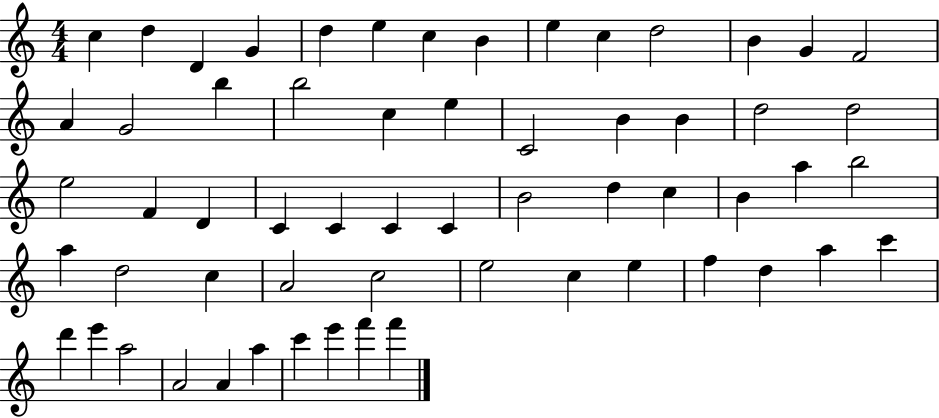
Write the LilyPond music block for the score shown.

{
  \clef treble
  \numericTimeSignature
  \time 4/4
  \key c \major
  c''4 d''4 d'4 g'4 | d''4 e''4 c''4 b'4 | e''4 c''4 d''2 | b'4 g'4 f'2 | \break a'4 g'2 b''4 | b''2 c''4 e''4 | c'2 b'4 b'4 | d''2 d''2 | \break e''2 f'4 d'4 | c'4 c'4 c'4 c'4 | b'2 d''4 c''4 | b'4 a''4 b''2 | \break a''4 d''2 c''4 | a'2 c''2 | e''2 c''4 e''4 | f''4 d''4 a''4 c'''4 | \break d'''4 e'''4 a''2 | a'2 a'4 a''4 | c'''4 e'''4 f'''4 f'''4 | \bar "|."
}